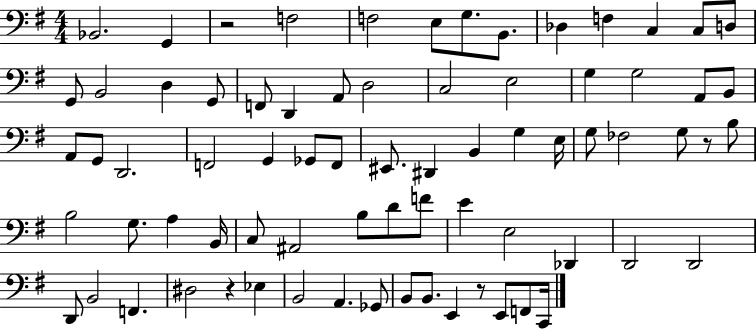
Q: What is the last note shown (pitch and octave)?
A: C2